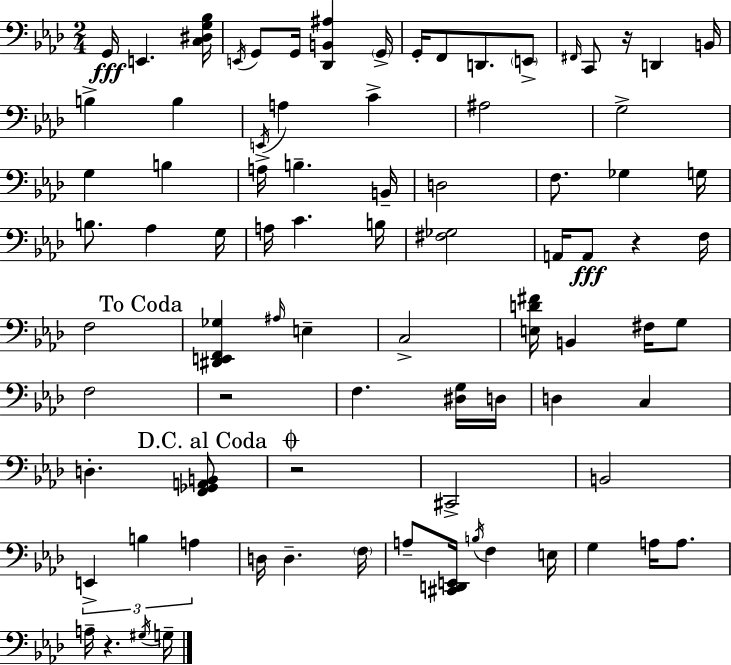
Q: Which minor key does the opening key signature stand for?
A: F minor